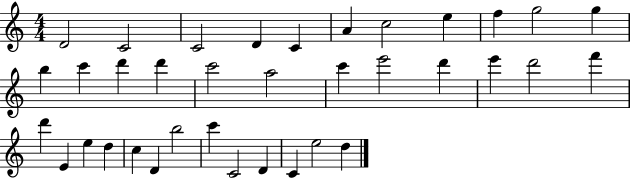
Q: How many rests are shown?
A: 0